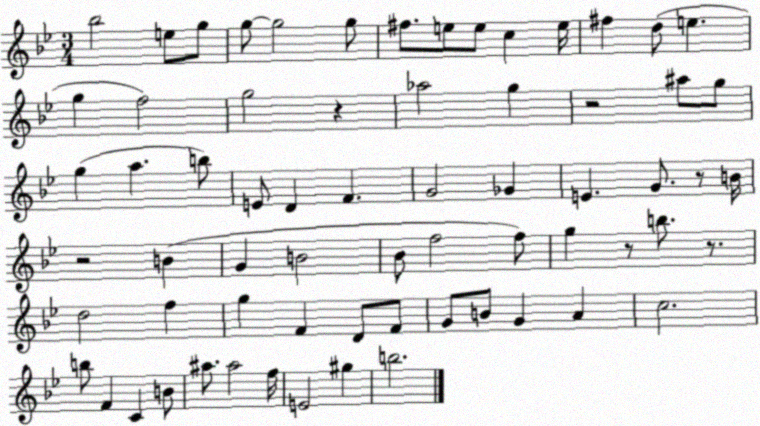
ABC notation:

X:1
T:
M:3/4
L:1/8
K:Bb
b4 =e g | g- g4 g | ^f3/2 =e =e c2 =e/2 | ^f2 (d =e3 |
g2 f4) | g4 z2 | _a4 g2 | z4 ^a g |
(g2 a3 =b) | =E D2 F3 | G4 _G2 | =E3 G3/2 z =B/2 |
z4 (=B2 | G2 =B4 | B f4 f) | g2 z =b3/2 z3/2 |
d4 f2 | g2 F2 D F | G =B G2 A2 | c6 |
=b F2 C2 =B | ^a3/2 ^a4 f/2 | =E4 ^g2 | =b6 |]